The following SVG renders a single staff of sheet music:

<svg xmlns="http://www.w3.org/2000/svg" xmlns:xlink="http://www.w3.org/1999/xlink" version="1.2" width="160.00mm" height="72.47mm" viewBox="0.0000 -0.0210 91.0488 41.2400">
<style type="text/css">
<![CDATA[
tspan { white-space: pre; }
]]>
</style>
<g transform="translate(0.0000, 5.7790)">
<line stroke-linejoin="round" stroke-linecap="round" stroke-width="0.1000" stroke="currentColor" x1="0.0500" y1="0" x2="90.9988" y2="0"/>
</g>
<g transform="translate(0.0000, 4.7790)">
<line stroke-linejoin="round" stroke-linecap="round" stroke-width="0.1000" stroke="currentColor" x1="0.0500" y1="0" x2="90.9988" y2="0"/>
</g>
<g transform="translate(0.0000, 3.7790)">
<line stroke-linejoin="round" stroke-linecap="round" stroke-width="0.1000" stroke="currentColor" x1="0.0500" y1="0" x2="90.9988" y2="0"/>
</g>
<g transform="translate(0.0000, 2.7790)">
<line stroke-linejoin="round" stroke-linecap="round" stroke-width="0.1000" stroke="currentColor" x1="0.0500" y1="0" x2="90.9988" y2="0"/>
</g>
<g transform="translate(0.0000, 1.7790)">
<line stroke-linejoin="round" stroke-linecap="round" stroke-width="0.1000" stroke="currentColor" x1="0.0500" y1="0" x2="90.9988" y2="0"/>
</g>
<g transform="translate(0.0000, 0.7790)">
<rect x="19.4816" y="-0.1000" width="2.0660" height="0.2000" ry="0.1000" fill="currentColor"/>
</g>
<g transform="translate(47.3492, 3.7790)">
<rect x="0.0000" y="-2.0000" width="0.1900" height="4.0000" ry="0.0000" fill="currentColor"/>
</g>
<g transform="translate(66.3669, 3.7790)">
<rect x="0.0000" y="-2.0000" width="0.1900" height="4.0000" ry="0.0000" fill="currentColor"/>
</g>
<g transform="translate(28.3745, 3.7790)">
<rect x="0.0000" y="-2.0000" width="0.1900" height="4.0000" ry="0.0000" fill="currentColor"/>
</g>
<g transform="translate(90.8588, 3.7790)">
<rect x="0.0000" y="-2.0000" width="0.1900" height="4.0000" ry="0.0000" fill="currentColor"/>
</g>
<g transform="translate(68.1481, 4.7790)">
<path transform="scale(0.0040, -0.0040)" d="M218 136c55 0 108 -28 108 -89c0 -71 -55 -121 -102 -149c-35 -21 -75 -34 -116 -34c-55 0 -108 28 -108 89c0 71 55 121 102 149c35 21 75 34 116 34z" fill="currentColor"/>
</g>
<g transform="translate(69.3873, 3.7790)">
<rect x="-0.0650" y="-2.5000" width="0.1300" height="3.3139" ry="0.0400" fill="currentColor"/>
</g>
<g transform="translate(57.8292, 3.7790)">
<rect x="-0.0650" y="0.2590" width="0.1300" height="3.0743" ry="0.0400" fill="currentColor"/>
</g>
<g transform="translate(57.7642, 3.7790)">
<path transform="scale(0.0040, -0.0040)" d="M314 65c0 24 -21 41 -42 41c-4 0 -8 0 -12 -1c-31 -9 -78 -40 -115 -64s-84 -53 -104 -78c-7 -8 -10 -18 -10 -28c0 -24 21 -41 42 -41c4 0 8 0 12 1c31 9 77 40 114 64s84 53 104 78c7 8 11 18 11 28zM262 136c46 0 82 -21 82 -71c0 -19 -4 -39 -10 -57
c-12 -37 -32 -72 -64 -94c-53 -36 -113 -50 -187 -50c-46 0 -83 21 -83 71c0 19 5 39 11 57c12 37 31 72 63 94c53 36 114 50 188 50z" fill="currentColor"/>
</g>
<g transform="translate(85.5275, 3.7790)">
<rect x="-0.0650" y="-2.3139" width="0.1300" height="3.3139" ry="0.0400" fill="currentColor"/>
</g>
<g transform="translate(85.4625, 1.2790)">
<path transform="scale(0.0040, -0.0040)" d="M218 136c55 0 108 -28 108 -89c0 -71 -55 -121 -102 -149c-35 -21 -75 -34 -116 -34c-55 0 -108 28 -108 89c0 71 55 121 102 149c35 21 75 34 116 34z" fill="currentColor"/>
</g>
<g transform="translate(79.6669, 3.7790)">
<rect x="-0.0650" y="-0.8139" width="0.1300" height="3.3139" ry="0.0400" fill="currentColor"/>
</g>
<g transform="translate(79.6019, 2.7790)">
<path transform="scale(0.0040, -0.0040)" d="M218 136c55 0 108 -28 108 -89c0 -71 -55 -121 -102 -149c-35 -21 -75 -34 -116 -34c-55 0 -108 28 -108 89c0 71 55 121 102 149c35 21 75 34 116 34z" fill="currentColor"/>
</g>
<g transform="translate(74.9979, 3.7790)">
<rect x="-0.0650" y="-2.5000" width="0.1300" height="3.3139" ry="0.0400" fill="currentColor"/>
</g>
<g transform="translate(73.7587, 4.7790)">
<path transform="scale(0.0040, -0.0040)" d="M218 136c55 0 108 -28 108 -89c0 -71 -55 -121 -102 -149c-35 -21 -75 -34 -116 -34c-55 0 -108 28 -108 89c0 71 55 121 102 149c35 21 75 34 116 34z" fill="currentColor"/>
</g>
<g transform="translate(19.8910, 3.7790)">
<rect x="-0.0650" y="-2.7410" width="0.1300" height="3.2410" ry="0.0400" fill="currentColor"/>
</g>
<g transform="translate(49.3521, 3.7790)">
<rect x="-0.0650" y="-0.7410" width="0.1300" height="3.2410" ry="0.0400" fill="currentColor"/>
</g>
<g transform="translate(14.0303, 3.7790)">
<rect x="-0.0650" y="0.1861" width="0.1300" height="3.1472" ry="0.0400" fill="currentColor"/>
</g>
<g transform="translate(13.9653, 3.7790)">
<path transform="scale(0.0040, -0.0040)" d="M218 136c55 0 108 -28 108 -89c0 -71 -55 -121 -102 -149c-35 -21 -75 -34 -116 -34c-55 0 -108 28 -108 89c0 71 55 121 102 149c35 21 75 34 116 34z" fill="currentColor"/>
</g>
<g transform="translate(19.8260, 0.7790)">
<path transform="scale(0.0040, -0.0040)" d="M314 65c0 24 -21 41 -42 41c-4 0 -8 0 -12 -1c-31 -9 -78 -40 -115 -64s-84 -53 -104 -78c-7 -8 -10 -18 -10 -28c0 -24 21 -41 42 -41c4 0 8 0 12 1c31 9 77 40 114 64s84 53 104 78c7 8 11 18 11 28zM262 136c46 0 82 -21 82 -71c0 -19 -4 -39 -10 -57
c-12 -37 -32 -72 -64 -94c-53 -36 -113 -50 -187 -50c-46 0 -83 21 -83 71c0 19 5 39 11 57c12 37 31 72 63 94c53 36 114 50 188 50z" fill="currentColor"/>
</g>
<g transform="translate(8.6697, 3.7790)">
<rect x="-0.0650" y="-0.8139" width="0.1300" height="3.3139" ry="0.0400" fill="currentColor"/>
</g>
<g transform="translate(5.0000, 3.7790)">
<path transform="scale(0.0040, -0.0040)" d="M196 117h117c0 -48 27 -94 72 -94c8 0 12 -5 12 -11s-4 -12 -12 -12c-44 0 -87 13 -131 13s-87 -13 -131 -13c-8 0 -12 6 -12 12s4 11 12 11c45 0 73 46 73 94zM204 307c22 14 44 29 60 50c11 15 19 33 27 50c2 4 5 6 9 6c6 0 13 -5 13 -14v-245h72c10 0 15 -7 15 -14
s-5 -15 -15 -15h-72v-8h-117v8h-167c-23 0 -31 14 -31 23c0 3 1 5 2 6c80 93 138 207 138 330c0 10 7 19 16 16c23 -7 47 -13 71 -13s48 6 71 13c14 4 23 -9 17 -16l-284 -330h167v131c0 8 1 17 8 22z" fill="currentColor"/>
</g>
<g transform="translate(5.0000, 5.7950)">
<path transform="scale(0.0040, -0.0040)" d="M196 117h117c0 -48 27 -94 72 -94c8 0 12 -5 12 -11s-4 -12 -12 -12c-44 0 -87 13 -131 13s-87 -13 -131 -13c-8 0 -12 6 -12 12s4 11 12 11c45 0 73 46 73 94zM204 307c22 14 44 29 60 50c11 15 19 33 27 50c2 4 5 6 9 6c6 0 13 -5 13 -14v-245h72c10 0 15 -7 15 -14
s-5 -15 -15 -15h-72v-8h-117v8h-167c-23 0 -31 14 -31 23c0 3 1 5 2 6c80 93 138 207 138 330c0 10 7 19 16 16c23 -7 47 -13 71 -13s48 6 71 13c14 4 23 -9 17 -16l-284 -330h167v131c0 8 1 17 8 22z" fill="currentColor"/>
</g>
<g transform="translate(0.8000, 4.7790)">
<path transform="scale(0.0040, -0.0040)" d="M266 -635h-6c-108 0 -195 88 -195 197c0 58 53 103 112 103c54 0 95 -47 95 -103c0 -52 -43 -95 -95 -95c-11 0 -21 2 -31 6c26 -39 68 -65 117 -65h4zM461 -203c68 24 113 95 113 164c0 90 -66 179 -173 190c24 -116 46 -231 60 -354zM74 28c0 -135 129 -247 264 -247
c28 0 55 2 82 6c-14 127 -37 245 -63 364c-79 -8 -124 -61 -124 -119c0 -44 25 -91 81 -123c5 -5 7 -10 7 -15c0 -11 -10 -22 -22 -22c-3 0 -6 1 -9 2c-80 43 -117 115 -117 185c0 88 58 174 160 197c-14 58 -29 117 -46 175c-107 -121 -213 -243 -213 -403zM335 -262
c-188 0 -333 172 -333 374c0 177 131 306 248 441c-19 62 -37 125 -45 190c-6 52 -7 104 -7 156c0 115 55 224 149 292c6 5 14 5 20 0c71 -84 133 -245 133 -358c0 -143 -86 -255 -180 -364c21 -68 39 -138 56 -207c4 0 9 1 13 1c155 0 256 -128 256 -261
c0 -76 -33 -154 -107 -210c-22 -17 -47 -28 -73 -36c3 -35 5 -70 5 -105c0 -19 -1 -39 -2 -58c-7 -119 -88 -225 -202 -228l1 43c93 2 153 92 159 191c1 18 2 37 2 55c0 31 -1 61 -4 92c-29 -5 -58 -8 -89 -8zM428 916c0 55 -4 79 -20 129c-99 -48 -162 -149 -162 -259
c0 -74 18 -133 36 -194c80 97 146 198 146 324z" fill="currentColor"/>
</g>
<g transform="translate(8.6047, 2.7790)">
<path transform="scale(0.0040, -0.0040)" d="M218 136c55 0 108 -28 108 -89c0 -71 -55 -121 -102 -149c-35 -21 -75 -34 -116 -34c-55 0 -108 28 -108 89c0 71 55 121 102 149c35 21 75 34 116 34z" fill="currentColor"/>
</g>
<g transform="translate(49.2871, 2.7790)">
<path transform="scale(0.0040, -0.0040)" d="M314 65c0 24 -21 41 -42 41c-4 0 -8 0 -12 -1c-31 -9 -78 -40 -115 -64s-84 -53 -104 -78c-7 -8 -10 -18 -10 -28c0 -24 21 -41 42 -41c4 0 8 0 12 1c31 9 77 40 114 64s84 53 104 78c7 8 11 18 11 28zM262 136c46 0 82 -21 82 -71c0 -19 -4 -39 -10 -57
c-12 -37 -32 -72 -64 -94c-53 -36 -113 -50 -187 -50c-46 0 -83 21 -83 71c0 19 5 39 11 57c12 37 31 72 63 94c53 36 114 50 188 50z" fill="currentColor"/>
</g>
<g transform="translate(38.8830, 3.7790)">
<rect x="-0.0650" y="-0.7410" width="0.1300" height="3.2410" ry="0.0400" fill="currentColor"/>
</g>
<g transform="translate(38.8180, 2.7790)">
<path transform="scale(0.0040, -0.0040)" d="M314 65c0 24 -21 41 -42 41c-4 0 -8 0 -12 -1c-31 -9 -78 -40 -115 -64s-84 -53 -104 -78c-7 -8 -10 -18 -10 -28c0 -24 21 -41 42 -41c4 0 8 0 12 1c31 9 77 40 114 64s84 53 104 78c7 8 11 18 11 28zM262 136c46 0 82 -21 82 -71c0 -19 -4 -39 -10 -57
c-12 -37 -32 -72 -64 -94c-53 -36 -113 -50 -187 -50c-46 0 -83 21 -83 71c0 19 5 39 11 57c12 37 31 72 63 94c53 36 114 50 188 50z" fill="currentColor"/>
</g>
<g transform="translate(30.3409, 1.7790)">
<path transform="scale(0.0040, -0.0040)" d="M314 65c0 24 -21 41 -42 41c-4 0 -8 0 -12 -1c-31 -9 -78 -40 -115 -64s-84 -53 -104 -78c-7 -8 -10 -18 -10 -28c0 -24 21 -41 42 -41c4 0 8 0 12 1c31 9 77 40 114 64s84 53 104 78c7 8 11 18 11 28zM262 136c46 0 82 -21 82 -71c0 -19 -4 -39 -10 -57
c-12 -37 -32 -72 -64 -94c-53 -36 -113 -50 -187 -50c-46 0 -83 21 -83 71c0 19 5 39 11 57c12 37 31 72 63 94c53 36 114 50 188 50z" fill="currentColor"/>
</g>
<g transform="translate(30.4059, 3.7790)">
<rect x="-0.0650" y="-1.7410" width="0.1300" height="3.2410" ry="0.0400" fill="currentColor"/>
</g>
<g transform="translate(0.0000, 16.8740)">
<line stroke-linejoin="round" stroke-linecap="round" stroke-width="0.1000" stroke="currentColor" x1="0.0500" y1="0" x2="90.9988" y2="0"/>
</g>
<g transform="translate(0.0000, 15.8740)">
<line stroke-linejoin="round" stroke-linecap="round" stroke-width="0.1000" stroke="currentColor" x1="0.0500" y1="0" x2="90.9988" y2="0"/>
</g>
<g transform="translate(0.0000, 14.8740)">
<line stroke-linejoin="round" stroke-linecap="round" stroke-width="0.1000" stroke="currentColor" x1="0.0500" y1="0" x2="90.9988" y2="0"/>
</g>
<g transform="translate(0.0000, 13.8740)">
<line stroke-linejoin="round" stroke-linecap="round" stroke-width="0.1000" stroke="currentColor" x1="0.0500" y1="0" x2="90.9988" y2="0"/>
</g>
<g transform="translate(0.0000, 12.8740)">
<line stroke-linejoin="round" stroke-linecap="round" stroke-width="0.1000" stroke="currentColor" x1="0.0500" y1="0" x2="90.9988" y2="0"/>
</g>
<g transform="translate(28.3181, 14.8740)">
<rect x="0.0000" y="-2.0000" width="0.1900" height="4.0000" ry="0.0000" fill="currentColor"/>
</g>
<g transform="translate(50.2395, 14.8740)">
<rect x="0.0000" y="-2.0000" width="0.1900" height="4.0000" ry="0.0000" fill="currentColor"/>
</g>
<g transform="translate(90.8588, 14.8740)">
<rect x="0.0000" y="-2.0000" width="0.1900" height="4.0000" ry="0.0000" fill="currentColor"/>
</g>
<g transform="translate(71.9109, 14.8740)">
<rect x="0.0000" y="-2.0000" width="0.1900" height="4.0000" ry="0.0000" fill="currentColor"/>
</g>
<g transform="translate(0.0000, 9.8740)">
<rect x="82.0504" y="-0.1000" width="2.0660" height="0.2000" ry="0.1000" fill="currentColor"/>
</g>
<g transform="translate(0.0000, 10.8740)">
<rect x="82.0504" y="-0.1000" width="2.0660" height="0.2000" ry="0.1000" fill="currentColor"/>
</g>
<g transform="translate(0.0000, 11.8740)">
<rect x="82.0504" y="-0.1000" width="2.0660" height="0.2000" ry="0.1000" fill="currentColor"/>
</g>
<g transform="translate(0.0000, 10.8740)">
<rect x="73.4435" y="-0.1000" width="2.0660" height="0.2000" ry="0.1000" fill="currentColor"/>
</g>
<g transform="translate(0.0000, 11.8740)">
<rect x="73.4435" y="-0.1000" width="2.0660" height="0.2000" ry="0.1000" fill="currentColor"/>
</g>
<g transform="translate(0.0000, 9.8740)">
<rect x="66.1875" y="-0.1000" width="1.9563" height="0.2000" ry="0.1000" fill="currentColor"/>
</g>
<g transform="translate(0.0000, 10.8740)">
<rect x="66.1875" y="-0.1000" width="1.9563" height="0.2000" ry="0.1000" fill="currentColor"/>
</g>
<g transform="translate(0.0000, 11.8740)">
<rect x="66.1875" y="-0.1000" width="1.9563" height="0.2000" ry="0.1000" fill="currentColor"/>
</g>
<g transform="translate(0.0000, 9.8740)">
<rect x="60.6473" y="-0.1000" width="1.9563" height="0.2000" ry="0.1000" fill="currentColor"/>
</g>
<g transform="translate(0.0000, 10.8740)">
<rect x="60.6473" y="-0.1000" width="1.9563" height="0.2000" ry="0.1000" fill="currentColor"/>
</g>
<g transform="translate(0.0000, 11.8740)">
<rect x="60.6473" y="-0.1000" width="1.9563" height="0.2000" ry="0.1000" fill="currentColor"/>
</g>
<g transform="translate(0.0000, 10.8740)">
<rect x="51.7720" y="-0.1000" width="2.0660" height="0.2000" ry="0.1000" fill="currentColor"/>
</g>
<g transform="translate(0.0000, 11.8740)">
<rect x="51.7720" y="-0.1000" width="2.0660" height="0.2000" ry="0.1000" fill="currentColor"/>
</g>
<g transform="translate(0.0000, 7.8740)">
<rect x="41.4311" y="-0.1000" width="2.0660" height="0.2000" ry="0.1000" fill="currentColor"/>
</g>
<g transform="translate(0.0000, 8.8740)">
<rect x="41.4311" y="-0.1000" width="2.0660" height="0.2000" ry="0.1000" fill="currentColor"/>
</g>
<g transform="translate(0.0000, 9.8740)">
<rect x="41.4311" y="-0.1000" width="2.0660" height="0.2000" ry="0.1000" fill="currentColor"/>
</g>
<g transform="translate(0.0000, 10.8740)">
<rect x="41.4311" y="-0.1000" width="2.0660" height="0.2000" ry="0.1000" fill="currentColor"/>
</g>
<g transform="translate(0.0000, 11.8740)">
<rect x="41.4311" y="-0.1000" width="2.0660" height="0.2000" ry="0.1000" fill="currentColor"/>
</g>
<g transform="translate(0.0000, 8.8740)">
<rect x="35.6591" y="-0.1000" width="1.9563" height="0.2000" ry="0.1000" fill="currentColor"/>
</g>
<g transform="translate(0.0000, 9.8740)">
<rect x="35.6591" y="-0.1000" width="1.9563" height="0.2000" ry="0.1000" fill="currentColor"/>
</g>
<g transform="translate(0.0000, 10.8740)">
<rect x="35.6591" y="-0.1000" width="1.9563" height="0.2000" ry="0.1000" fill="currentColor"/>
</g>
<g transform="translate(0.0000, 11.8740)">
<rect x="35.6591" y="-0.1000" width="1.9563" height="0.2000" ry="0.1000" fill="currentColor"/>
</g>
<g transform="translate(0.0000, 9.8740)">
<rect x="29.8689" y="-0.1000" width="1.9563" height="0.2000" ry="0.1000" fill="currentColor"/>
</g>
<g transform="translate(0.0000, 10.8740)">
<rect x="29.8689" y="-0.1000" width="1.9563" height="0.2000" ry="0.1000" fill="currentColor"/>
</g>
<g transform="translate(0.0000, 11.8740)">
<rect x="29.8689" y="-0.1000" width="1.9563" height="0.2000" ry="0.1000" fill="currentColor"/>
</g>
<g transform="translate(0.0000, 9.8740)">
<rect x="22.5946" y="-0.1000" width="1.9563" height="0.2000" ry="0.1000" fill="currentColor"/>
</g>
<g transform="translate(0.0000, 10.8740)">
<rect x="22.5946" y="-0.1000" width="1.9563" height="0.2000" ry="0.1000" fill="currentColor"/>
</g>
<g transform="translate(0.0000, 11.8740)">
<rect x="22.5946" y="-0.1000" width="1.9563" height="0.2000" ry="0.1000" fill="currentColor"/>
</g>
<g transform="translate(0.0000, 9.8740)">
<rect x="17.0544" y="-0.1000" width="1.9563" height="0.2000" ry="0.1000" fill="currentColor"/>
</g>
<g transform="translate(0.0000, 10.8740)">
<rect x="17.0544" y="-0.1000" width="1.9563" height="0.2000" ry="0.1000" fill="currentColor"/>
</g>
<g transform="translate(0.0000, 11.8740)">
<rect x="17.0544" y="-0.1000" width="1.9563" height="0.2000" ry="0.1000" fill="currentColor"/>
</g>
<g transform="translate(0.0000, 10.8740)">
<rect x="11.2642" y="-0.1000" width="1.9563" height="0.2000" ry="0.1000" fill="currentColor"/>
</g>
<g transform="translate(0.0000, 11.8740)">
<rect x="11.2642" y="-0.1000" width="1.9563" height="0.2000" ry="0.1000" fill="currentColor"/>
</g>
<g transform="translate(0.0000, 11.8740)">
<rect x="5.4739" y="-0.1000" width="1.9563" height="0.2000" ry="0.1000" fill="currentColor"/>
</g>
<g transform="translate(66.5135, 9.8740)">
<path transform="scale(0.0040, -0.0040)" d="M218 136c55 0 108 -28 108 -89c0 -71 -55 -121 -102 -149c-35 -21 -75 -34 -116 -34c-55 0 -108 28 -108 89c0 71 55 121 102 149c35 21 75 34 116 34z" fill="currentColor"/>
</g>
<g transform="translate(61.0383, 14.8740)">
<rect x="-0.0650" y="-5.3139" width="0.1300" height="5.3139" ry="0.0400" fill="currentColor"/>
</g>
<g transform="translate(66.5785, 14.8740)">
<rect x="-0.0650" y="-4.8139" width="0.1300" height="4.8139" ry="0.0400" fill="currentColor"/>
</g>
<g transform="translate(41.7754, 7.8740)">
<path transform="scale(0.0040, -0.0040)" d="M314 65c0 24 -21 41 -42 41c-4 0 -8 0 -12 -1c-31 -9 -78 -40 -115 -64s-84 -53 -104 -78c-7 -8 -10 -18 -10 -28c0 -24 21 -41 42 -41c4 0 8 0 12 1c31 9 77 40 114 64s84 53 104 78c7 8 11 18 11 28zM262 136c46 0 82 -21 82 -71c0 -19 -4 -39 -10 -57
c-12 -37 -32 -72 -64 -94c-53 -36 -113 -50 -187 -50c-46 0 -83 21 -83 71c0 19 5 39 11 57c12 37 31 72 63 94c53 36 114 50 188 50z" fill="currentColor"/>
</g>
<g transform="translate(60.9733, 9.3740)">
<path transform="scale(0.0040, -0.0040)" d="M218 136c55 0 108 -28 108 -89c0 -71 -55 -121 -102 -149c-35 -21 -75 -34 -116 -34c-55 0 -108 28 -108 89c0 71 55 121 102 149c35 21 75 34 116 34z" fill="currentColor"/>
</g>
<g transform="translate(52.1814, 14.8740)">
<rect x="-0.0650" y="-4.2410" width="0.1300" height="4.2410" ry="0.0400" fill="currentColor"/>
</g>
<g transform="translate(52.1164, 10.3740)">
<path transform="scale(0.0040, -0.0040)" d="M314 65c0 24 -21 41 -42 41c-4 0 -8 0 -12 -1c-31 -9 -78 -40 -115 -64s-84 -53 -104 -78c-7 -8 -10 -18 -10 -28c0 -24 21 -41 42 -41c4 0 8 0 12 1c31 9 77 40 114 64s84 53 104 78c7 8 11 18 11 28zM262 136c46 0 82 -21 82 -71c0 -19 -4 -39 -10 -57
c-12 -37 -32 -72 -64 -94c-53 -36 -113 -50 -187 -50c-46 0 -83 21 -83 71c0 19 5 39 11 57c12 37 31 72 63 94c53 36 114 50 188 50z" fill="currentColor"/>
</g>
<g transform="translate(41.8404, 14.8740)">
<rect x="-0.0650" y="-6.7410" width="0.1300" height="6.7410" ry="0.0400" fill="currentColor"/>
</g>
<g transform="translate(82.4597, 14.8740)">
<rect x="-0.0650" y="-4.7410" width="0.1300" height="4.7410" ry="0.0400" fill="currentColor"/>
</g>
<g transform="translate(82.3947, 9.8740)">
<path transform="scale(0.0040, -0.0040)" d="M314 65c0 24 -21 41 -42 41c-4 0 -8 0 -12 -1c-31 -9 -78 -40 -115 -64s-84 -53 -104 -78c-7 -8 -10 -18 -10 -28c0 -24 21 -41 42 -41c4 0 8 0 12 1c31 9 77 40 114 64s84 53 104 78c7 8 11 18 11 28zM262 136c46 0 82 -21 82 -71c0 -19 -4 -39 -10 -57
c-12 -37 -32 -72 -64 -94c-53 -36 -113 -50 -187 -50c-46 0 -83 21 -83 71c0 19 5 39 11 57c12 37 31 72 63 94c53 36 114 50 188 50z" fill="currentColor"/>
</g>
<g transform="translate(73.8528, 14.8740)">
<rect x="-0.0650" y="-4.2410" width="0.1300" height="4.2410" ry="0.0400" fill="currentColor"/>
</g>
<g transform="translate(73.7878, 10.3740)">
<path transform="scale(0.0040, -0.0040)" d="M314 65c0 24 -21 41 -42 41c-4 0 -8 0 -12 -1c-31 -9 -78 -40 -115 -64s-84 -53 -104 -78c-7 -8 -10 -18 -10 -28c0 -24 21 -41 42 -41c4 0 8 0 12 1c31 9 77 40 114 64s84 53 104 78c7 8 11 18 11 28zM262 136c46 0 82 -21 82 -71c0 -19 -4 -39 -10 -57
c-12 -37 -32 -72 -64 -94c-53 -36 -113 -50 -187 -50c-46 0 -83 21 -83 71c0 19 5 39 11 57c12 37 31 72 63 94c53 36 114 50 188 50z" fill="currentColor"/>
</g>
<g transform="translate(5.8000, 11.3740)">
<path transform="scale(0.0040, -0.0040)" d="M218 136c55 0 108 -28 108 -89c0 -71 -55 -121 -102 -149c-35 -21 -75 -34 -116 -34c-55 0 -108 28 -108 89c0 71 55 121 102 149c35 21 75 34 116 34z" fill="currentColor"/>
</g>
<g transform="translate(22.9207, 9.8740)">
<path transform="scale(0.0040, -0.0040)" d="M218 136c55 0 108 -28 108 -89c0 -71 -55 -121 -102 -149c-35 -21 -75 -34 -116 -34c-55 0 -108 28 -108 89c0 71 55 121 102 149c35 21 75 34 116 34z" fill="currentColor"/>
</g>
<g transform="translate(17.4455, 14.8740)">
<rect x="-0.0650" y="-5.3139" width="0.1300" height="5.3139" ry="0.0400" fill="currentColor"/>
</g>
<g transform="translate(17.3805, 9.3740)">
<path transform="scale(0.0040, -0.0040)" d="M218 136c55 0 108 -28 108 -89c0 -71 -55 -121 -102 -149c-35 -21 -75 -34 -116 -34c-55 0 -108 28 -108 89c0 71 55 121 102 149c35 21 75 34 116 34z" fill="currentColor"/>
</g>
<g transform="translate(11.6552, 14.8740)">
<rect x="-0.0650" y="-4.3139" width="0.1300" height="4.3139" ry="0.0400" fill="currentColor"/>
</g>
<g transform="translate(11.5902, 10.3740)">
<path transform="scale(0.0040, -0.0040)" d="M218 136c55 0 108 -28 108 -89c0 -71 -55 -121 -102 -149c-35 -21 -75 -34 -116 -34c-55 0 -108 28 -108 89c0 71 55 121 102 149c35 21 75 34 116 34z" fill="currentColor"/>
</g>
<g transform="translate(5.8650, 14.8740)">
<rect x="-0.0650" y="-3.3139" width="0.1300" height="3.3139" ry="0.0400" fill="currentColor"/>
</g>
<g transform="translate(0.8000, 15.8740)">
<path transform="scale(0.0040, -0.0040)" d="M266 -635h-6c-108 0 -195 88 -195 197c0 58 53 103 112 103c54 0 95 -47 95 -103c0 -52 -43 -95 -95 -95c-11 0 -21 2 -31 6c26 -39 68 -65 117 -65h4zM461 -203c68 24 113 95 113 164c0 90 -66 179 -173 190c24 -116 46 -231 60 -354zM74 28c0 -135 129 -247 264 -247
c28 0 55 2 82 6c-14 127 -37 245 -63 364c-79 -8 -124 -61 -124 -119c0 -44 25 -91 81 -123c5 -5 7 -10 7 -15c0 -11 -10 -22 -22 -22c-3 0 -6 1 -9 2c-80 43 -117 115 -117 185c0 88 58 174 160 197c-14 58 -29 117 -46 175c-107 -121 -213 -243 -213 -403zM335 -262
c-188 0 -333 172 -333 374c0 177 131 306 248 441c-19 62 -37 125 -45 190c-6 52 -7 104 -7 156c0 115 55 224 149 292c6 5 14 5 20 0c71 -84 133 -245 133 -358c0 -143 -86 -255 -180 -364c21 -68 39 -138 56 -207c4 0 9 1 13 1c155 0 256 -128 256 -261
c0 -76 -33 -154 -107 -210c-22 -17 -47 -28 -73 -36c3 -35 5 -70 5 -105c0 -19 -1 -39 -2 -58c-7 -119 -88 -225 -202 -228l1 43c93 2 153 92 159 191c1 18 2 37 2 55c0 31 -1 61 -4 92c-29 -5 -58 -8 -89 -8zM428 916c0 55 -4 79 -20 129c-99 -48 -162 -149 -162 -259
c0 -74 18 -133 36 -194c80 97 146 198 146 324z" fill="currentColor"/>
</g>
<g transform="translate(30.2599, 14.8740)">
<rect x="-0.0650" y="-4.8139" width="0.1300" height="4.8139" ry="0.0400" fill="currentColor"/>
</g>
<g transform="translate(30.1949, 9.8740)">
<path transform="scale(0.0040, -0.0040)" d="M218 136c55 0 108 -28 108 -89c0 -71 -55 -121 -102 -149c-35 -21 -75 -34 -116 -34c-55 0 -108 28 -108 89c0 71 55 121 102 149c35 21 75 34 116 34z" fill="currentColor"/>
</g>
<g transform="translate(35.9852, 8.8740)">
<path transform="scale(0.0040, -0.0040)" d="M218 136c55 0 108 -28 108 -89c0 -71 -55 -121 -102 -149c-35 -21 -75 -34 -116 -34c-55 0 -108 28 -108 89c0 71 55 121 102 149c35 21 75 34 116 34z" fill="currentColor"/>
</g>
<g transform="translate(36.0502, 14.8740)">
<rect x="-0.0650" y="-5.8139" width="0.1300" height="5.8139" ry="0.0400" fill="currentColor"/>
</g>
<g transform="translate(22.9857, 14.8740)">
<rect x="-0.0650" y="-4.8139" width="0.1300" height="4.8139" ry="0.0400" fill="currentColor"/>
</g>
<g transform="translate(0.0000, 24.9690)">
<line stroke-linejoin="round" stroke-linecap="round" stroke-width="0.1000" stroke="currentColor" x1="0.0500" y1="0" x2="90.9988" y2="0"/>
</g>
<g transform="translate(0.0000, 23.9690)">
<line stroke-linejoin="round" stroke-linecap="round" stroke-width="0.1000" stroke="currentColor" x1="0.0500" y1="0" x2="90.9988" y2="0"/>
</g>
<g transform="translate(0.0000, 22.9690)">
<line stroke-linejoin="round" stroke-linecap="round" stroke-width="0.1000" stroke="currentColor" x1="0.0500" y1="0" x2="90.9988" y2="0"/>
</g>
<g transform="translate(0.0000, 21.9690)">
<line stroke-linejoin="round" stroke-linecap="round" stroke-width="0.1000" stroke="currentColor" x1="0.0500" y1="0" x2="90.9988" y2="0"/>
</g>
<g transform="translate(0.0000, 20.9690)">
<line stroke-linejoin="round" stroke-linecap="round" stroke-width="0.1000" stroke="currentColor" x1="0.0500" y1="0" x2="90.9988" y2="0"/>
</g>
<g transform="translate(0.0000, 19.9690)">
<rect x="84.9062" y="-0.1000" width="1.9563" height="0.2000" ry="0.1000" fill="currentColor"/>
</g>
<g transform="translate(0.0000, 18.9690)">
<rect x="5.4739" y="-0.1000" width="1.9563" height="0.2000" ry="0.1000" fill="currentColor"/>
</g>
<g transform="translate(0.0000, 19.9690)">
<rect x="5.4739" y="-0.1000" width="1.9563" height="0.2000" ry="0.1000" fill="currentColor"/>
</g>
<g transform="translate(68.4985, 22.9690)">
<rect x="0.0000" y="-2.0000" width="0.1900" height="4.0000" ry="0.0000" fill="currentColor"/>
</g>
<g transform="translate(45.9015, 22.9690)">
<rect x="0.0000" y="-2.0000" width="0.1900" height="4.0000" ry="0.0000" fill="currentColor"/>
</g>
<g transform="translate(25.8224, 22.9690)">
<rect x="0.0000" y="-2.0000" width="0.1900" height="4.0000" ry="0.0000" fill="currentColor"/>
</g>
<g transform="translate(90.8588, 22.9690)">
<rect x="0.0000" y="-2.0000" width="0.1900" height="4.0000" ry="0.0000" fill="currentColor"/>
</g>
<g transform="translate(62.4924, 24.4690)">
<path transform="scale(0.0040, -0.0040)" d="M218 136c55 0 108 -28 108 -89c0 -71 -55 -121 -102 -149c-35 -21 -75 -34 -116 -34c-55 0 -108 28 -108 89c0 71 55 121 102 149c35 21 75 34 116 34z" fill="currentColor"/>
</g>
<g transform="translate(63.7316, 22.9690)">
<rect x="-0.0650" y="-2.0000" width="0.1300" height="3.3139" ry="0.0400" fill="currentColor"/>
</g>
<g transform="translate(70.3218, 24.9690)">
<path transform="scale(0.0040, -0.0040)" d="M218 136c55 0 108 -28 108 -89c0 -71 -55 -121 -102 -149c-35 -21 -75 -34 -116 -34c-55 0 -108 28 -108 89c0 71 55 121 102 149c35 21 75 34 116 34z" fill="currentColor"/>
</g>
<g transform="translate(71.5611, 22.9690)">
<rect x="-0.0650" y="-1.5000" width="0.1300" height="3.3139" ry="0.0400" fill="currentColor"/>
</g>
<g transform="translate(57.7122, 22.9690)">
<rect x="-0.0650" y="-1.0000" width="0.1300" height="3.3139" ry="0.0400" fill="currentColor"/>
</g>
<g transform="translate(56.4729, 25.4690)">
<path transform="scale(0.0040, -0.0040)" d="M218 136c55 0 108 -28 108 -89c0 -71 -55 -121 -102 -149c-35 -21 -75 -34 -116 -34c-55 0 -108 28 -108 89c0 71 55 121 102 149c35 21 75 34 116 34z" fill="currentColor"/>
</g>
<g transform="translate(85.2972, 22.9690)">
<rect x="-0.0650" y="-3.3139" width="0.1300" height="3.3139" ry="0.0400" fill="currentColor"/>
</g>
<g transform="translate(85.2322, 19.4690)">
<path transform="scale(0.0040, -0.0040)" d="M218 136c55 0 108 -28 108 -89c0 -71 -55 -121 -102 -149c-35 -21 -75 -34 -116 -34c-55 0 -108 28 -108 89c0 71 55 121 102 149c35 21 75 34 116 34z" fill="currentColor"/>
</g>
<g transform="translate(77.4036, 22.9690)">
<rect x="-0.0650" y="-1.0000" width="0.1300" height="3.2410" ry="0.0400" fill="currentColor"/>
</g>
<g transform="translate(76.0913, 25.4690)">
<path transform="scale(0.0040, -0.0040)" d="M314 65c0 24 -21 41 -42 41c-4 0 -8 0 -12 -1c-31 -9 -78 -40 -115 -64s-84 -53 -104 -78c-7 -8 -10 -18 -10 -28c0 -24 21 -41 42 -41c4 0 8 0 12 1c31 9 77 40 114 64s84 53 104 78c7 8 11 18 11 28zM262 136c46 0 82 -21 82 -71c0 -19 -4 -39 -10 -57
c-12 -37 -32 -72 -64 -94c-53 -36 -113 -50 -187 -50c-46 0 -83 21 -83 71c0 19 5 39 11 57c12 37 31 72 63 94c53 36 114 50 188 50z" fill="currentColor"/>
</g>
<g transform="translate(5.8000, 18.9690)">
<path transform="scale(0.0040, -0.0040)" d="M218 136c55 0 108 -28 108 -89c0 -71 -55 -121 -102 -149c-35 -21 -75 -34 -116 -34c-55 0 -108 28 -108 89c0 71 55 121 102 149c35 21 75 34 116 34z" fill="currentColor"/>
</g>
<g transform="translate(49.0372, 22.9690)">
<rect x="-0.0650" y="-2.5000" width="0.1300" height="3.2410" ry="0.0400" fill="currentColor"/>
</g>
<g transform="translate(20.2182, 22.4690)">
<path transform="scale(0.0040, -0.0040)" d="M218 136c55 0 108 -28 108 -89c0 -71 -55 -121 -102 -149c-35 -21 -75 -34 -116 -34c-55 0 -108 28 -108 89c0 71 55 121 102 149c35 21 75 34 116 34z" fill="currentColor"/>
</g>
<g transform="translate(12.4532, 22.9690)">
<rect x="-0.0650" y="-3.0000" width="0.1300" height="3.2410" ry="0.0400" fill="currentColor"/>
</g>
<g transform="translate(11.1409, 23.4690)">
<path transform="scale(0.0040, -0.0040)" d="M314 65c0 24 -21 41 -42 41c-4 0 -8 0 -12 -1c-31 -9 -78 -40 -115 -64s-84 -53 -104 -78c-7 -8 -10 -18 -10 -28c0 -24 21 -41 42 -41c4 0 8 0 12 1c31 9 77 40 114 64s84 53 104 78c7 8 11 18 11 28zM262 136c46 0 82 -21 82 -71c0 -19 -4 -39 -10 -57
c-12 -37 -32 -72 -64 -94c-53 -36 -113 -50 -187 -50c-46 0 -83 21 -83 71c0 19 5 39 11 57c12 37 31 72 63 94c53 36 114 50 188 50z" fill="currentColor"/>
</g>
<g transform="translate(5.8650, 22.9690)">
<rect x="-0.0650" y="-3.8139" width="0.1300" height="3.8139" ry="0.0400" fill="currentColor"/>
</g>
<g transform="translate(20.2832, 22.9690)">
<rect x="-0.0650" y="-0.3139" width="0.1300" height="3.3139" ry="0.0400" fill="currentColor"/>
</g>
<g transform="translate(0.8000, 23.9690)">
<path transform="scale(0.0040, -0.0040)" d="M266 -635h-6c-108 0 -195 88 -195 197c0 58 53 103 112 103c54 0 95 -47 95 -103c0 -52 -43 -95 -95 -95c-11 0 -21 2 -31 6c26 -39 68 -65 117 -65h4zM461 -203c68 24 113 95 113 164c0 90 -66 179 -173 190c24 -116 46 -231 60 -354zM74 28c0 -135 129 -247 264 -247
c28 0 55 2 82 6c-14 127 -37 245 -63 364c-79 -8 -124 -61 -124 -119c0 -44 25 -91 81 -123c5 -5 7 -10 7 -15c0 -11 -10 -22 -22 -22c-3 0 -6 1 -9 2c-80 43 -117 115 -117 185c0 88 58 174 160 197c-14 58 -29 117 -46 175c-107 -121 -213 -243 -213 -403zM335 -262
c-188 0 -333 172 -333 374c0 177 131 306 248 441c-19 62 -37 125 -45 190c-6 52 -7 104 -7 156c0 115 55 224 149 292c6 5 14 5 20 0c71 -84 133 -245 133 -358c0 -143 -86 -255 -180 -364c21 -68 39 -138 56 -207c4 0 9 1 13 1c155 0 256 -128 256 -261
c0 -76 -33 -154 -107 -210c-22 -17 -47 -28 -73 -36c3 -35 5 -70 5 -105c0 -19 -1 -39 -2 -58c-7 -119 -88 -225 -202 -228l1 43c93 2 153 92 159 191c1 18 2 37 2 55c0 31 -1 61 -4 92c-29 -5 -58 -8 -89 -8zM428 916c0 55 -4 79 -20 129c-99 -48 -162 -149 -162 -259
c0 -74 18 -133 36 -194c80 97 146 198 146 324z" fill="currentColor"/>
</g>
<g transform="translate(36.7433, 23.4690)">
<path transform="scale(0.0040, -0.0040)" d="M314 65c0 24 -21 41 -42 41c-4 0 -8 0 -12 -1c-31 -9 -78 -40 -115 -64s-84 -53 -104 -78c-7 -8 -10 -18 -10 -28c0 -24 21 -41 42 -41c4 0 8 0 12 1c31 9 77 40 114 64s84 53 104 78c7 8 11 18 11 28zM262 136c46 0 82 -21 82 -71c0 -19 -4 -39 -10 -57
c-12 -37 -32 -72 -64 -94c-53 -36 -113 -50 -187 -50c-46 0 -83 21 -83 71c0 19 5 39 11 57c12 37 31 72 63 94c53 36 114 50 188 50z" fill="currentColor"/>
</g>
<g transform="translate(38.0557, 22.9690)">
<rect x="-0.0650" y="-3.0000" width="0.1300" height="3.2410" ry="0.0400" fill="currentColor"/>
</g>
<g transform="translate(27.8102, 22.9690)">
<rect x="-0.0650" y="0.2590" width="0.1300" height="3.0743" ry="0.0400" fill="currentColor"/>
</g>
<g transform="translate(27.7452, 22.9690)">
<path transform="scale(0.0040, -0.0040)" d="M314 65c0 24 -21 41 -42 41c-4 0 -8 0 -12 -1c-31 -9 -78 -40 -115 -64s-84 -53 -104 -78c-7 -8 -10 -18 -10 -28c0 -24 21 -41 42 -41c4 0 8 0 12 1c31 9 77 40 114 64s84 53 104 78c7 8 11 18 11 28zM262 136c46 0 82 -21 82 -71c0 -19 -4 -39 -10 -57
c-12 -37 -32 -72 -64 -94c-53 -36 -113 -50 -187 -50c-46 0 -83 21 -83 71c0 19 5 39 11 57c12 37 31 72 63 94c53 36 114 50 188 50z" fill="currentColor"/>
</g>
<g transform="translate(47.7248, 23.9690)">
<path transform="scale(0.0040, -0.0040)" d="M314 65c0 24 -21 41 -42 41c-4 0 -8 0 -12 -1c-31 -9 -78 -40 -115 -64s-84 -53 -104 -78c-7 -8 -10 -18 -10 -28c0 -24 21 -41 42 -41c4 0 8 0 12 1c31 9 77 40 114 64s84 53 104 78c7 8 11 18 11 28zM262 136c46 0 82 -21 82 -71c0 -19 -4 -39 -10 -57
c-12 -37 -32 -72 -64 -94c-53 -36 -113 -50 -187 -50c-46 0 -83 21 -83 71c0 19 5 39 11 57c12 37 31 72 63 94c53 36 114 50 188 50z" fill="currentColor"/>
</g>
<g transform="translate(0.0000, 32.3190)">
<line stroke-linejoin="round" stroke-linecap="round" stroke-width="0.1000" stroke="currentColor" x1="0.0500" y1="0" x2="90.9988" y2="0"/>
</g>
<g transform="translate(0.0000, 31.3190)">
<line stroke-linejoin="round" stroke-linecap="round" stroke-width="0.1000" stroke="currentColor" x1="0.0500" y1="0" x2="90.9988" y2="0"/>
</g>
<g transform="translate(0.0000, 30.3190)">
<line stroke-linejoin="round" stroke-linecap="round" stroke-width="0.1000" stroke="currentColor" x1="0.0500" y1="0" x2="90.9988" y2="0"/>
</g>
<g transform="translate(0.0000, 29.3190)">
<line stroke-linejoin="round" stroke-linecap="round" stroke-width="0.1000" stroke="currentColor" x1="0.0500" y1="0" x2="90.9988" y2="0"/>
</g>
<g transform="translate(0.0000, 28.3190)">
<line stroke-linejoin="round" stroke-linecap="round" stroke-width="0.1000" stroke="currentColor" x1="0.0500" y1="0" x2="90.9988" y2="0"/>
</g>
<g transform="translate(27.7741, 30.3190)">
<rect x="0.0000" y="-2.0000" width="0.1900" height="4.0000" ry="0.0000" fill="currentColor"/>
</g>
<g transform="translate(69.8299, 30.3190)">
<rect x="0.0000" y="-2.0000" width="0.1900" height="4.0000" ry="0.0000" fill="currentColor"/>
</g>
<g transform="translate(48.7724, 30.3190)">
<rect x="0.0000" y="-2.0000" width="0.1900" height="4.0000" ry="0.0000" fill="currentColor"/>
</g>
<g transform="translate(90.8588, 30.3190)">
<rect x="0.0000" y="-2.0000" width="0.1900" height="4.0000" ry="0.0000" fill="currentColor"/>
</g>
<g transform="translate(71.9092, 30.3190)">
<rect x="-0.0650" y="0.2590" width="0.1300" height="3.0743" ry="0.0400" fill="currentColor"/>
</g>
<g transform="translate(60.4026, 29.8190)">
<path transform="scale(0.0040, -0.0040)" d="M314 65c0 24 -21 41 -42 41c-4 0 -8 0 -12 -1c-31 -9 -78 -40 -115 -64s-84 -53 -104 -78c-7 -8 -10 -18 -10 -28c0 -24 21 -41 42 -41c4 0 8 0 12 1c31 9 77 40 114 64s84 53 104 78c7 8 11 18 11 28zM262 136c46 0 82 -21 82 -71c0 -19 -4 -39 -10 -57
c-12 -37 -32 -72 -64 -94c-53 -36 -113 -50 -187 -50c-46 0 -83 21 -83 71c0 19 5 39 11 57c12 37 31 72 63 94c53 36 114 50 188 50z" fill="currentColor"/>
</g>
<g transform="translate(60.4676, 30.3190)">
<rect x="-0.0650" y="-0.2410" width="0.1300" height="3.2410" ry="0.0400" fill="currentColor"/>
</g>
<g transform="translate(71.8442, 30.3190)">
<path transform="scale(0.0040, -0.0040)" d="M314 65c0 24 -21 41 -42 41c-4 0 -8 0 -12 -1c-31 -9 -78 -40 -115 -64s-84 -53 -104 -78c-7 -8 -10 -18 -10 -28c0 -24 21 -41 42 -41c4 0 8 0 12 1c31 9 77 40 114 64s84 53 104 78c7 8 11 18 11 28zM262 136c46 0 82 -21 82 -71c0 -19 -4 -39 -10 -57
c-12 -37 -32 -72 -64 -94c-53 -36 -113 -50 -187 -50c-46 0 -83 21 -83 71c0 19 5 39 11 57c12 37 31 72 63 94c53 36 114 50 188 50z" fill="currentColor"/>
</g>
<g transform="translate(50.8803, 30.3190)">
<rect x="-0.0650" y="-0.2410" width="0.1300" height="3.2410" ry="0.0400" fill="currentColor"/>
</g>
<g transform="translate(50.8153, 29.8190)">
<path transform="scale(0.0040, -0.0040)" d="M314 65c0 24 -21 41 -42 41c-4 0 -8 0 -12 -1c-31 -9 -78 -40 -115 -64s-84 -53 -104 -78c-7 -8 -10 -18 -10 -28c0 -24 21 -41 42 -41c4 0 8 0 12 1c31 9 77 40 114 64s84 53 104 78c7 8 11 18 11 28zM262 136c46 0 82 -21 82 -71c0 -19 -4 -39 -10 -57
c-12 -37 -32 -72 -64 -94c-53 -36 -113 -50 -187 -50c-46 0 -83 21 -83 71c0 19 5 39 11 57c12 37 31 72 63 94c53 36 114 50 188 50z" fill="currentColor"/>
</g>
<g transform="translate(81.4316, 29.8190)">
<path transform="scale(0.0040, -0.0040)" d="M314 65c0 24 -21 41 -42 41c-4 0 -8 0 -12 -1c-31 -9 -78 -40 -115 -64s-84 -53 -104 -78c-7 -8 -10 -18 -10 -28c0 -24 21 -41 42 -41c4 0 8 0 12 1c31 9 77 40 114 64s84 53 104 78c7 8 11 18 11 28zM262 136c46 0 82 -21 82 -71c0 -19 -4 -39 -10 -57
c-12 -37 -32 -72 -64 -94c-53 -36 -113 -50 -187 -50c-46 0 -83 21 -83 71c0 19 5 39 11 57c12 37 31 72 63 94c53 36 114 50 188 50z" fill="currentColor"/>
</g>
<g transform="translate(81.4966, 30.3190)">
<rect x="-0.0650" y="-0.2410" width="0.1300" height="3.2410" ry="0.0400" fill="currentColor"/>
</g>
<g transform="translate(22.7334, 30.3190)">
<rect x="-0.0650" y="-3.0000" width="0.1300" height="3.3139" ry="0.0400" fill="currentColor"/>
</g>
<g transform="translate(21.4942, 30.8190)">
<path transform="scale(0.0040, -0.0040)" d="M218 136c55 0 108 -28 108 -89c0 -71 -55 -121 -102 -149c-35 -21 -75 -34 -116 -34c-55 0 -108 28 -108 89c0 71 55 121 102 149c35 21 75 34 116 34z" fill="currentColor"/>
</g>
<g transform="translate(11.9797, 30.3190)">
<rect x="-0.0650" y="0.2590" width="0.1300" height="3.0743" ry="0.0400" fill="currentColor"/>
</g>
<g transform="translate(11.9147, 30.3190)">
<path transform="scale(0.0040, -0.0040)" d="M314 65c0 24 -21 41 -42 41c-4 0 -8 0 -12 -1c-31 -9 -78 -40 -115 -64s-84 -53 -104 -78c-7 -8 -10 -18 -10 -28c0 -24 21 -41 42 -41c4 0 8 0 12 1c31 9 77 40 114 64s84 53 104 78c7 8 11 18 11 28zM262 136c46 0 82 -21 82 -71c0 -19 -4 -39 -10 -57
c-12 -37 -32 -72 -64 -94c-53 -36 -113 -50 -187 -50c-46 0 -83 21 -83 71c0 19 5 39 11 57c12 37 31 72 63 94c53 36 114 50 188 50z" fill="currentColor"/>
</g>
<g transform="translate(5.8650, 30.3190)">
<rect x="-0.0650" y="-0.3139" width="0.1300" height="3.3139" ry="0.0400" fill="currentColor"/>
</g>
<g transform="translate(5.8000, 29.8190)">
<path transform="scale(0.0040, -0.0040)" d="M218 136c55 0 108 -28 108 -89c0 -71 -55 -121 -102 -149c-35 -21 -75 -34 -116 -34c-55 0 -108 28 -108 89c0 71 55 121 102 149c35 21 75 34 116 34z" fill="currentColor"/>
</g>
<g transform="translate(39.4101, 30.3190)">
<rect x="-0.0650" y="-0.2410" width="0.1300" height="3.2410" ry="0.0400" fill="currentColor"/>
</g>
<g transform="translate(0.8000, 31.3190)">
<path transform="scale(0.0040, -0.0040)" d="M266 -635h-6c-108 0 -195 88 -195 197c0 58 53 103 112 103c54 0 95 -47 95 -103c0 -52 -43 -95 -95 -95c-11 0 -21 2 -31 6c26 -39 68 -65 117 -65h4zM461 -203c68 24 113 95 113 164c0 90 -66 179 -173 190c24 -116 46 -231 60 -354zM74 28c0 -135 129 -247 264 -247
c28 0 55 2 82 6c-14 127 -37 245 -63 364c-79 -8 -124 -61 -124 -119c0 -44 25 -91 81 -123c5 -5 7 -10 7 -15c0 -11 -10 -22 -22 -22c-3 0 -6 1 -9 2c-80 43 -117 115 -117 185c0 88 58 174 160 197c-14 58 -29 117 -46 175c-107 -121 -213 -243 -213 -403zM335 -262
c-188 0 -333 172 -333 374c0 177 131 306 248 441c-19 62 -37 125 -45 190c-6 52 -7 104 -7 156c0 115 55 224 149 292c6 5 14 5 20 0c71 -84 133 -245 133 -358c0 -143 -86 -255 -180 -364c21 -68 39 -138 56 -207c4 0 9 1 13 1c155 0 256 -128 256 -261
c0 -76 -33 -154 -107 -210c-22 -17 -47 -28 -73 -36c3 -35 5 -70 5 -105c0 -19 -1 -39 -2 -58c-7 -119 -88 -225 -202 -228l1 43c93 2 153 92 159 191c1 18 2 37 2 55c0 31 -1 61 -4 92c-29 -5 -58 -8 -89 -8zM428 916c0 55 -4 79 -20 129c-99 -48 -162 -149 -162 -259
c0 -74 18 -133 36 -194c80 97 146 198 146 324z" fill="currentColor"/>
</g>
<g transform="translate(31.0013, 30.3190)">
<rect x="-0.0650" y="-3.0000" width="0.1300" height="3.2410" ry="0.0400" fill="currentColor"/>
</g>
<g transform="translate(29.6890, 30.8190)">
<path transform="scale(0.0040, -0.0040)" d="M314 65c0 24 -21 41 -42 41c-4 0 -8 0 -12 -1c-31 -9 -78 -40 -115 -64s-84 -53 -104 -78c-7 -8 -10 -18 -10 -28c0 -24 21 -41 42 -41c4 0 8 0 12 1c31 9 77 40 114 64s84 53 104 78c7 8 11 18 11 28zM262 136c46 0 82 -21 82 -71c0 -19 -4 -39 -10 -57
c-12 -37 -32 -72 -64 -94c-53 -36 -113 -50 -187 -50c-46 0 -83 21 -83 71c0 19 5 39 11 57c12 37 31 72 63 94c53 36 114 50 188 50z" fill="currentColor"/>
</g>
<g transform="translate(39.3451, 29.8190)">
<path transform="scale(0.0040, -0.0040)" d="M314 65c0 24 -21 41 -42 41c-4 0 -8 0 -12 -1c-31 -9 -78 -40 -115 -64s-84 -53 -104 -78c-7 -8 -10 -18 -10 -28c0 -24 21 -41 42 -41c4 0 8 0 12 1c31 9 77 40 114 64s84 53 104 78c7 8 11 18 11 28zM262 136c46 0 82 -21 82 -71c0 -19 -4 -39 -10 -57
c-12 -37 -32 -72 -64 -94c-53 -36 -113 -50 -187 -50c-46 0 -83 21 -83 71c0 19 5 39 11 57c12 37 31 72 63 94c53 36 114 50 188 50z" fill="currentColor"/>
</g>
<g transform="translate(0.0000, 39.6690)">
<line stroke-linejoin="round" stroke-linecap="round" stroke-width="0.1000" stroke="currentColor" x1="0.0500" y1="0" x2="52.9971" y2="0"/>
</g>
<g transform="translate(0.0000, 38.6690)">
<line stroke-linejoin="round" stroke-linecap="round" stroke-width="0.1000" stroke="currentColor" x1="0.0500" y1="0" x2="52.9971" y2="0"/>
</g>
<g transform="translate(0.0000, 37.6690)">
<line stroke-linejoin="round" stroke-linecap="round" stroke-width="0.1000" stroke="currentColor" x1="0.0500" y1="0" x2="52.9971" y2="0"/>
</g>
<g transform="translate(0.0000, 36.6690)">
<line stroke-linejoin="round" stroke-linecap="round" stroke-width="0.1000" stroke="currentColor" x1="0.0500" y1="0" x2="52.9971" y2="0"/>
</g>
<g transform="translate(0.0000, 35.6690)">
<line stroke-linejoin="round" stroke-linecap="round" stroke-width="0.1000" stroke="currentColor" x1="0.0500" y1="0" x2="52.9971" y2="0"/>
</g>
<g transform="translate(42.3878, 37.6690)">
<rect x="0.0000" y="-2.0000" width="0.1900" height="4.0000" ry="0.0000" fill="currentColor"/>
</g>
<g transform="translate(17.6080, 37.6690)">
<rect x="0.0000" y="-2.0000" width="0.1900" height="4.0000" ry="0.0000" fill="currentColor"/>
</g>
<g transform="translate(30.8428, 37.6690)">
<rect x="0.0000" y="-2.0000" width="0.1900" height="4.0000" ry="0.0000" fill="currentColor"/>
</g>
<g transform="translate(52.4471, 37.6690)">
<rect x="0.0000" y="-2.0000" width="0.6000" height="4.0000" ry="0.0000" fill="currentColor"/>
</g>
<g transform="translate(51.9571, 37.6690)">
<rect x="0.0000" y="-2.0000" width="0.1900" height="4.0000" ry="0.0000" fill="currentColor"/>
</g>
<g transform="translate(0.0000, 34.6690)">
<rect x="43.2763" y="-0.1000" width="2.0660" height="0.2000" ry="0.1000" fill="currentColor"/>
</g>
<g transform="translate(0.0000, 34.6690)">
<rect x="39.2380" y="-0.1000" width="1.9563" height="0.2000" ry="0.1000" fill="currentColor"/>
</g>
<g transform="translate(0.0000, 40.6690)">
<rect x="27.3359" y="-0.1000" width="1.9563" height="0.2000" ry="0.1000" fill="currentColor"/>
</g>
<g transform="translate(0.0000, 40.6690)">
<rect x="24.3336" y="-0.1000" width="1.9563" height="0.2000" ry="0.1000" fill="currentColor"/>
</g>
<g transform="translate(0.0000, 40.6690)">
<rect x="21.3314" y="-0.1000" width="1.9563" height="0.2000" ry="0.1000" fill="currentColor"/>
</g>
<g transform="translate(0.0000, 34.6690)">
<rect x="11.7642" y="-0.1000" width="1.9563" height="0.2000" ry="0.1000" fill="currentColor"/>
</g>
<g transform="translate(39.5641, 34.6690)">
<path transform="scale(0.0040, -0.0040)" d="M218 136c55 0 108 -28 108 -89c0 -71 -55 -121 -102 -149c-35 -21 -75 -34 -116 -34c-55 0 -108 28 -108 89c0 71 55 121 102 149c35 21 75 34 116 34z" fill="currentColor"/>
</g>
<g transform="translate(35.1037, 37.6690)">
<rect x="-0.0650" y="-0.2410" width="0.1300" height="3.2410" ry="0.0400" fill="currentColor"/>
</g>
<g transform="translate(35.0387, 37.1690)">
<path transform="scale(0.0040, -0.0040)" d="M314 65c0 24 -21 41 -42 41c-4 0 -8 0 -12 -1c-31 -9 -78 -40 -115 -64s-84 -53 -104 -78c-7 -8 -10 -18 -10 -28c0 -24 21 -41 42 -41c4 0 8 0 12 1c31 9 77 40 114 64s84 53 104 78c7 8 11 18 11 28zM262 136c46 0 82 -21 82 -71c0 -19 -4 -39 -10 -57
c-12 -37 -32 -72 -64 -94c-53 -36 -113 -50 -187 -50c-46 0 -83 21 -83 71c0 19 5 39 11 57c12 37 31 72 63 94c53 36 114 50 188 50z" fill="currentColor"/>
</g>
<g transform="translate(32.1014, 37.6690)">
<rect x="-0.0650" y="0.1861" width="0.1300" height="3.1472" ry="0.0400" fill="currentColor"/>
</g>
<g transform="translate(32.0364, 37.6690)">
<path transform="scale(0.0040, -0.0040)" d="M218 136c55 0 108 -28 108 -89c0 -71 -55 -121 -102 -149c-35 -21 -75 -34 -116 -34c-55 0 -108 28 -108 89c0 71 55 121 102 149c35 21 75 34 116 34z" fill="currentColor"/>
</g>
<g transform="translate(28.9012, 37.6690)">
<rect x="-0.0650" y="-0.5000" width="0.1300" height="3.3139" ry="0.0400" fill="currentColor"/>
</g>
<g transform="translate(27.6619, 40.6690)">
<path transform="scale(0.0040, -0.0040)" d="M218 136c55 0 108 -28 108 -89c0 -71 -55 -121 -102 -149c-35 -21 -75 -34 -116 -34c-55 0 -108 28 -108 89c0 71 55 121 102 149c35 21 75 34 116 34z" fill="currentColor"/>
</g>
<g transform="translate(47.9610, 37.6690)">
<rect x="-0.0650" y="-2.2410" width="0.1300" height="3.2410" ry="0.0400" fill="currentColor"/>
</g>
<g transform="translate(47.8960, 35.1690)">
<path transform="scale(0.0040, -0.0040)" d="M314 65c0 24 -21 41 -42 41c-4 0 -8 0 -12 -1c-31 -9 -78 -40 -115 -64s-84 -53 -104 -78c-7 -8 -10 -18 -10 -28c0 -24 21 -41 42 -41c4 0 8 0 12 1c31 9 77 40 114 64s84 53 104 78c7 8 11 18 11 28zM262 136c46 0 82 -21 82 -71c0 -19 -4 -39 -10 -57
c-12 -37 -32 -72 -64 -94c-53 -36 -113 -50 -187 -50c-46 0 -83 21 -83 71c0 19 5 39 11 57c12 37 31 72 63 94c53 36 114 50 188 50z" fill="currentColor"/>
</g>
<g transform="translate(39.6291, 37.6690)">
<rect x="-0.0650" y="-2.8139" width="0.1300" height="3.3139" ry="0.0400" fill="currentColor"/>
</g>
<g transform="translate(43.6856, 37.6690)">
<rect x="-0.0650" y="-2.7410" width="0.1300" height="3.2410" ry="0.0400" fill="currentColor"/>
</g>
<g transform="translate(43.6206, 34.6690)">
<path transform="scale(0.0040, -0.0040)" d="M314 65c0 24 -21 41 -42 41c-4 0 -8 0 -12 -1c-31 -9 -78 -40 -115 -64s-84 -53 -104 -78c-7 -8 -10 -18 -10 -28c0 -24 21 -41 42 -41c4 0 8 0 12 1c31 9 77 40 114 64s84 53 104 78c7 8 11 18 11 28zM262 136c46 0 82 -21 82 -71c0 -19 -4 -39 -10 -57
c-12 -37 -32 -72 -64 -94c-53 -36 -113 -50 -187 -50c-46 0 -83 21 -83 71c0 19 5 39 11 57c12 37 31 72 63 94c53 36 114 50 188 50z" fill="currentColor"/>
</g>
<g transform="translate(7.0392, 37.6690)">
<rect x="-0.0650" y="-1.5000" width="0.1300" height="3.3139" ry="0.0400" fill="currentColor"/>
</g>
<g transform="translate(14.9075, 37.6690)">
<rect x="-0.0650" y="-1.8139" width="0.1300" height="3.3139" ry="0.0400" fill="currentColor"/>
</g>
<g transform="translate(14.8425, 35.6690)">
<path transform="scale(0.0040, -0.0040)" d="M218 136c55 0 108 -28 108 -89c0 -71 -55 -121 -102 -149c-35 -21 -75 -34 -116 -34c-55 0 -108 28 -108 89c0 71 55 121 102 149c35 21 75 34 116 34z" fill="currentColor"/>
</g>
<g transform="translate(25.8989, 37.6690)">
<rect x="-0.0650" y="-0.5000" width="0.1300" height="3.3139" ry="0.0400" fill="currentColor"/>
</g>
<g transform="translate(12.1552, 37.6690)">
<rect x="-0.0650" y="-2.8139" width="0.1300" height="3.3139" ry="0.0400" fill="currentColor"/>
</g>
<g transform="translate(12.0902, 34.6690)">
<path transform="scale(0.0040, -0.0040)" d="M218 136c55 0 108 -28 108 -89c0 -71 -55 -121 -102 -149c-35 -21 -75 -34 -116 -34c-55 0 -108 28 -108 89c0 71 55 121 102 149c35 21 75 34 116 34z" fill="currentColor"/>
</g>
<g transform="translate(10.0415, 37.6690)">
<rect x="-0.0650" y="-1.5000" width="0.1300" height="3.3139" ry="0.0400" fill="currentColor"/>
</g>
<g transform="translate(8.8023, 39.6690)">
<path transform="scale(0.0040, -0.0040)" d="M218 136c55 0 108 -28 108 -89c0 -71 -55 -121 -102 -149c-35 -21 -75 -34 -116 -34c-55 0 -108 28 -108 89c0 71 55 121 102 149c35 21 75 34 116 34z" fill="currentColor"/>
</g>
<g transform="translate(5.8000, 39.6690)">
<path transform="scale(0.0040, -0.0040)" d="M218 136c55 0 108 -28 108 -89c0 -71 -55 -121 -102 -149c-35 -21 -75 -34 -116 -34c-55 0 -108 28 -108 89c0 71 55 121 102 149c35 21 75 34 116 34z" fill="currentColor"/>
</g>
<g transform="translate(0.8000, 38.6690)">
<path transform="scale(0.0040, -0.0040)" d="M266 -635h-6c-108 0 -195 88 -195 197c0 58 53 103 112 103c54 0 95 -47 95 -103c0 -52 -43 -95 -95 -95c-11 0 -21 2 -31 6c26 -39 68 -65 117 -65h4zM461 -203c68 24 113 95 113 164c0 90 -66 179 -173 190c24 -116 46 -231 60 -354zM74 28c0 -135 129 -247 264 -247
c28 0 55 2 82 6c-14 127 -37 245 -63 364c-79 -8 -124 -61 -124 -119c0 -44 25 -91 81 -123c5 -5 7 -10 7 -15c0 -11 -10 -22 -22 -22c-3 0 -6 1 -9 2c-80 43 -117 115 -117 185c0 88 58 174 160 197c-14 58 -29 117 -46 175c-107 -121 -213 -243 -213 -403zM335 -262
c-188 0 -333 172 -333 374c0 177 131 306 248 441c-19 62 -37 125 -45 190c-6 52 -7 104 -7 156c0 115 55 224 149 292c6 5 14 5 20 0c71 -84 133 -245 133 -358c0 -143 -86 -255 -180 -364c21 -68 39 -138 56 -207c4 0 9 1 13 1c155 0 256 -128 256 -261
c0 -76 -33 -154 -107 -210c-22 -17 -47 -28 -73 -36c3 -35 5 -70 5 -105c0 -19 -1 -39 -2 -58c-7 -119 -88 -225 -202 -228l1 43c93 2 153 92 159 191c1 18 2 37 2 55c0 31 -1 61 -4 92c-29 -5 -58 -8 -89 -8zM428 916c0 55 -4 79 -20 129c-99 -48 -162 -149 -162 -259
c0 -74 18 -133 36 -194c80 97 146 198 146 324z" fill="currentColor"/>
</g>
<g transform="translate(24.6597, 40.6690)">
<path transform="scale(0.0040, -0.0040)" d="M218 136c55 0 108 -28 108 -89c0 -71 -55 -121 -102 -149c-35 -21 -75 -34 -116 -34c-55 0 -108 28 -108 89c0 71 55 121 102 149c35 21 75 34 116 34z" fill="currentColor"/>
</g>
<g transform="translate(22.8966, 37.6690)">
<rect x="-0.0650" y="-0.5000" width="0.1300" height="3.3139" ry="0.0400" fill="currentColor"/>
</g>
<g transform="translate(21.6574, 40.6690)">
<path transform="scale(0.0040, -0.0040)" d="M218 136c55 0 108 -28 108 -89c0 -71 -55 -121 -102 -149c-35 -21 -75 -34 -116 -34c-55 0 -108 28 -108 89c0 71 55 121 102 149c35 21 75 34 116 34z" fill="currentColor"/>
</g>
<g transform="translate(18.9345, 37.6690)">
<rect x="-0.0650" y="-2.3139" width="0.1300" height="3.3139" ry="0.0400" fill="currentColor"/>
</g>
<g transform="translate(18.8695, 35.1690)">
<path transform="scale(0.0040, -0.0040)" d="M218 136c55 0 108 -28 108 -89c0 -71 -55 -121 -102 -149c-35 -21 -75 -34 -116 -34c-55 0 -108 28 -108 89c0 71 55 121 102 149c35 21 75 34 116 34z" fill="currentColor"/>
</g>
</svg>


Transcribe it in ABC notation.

X:1
T:
M:4/4
L:1/8
K:C
d2 B2 a4 | f4 d4 | d4 B4 | G2 G2 d2 g2 |
b2 d'2 f'2 e'2 | e'2 g'2 b'4 | d'4 f'2 e'2 | d'4 e'4 |
c'2 A4 c2 | B4 A4 | G4 D2 F2 | E2 D4 b2 |
c2 B4 A2 | A4 c4 | c4 c4 | B4 c4 |
E2 E2 a2 f2 | g2 C2 C2 C2 | B2 c4 a2 | a4 g4 |]